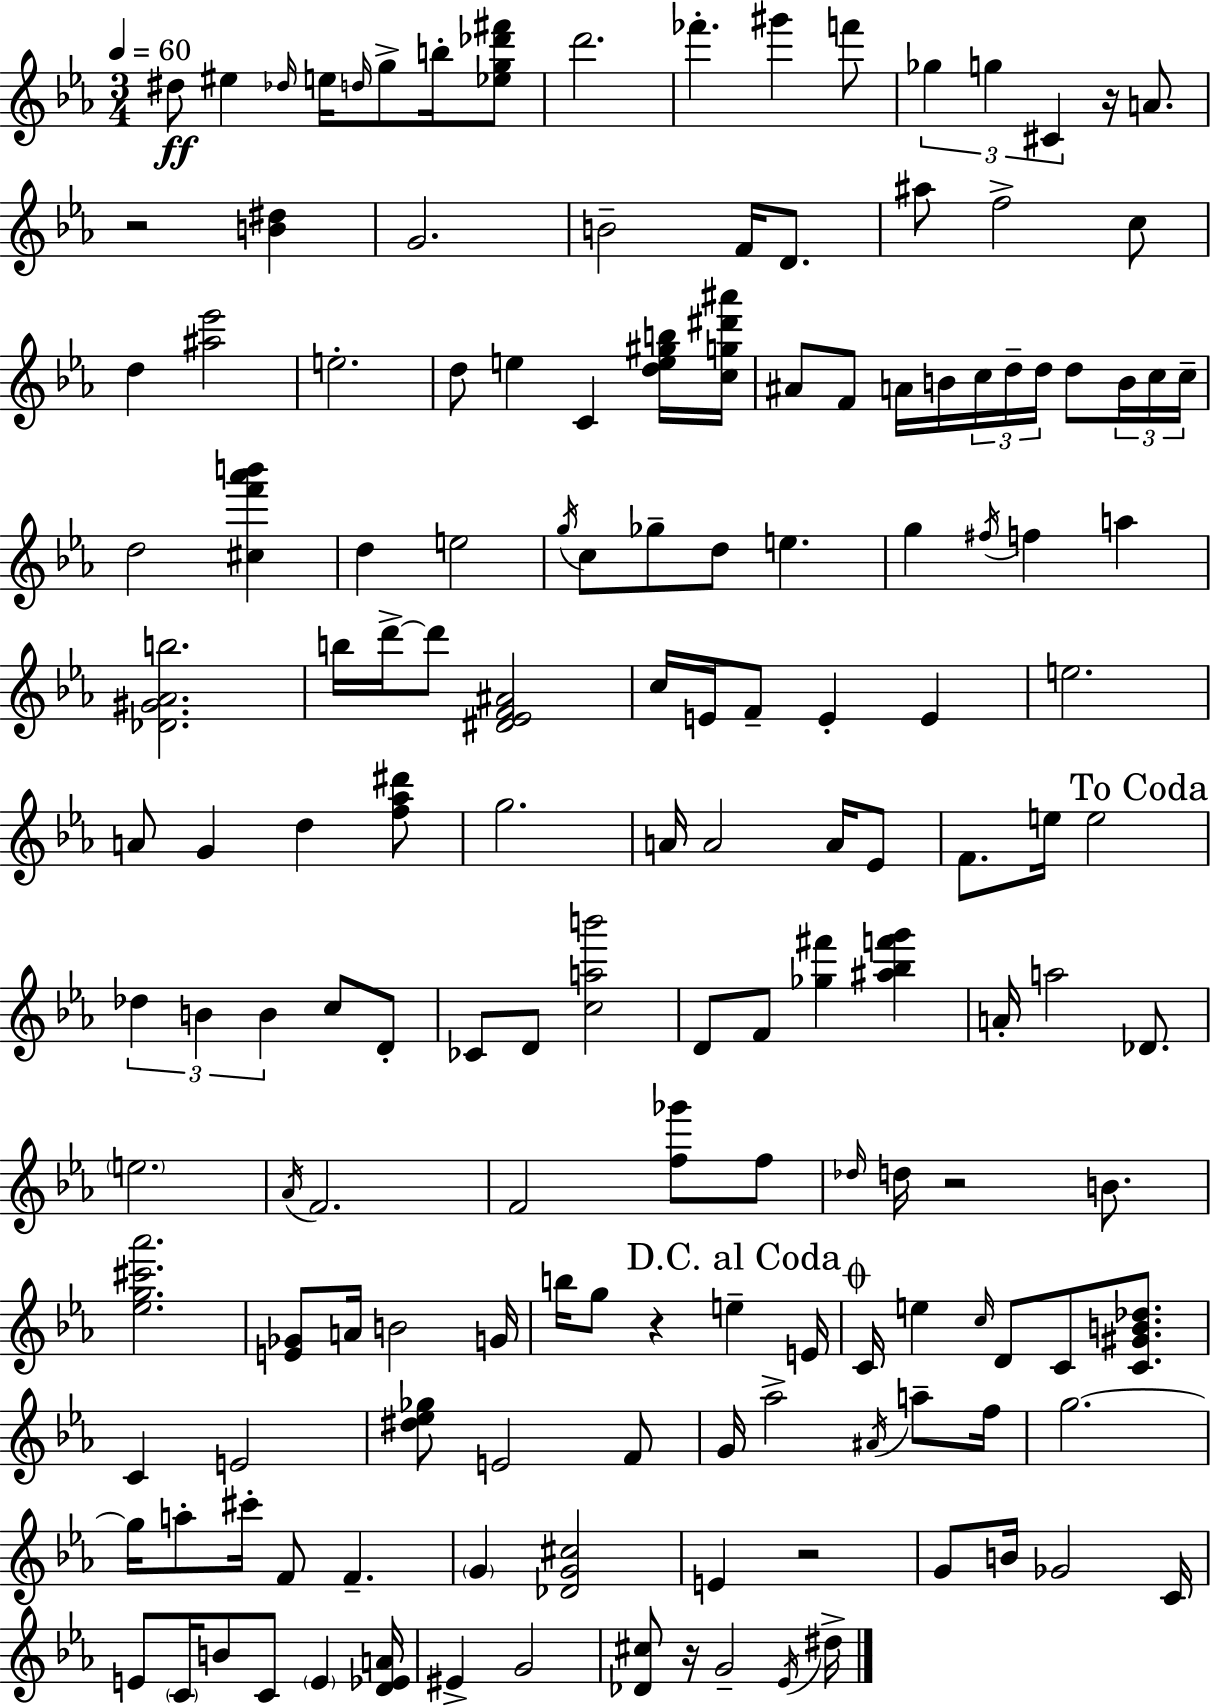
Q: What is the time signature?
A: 3/4